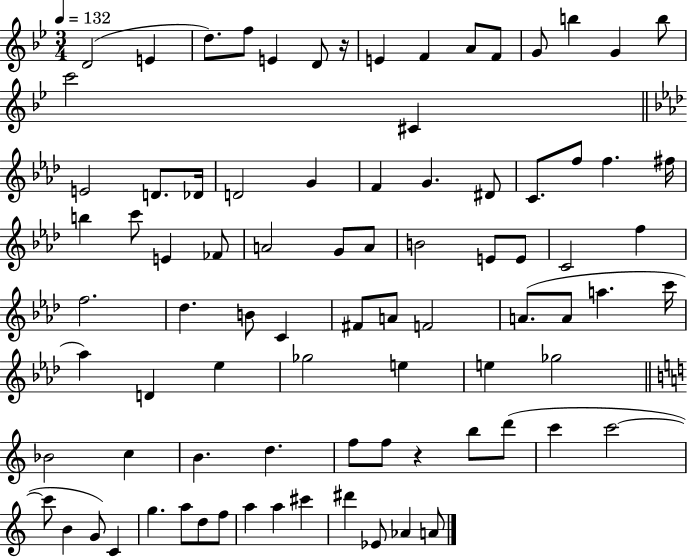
X:1
T:
M:3/4
L:1/8
Q:1/4=132
K:Bb
(D4 =E2 | d3/2) f =E2 D z/2 | =E2 F2 A F | G =b2 G2 =b |
c'4 ^C2 ||
K:Ab
=E4 =D3/2 _D/2 | =D4 G2 | F2 G3 ^D | C3/2 f f3 ^f/2 |
=b2 c' =E2 _F | =A4 G =A | =B4 =E =E | C4 f2 |
f6 | d3 =B C2 | ^F =A =F4 | (=A3/2 =A =a3 c'/2 |
a2) =D2 e2 | _g4 =e2 | =e2 _g4 ||
K:C
_B4 c2 | B3 d3 | f f z2 b (d' | c'2 c'4- |
c' B2 G) C2 | g3 a d f | a2 a2 ^c'2 | ^d'2 _E _A2 =A |]